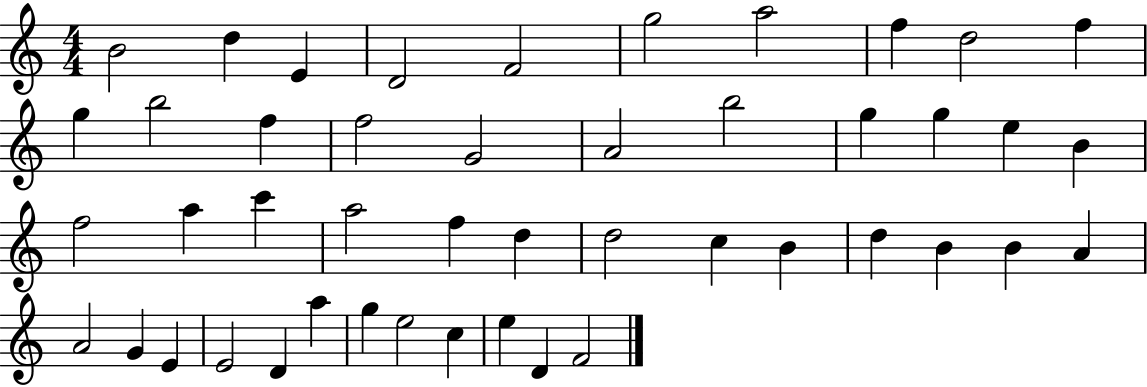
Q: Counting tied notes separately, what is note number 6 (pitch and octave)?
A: G5